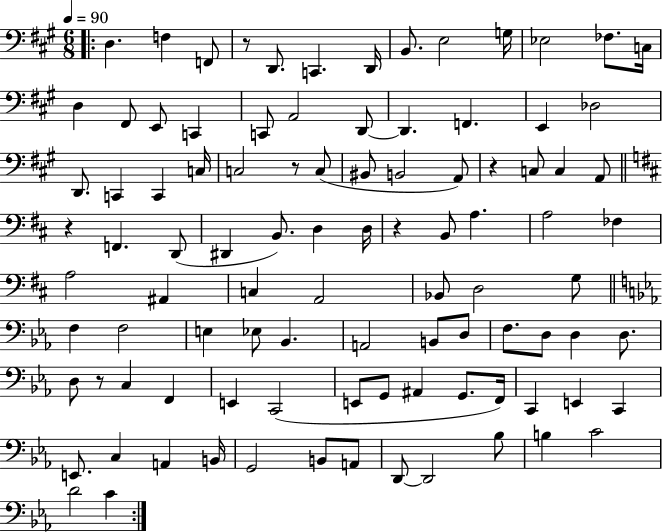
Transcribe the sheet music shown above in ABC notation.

X:1
T:
M:6/8
L:1/8
Q:1/4=90
K:A clef=bass
|: D,3 =F,2 =F,, | z D,,3/2 =C,,3 D,,/2 | B,,3/2 E,4 =G,/2 | _E,4 _F,3/2 =C,/2 |
D,2 F,, E,, =C,,2 | =C,, A,,4 D,,- | D,,3 =F,,3 | E,,2 _D,4 |
D,,3/2 =C,,2 =C,,2 =C,/2 | =C,4 z (=C, | ^B,, =B,,4 A,,) | z2 =C, =C,2 A,, ||
K:Bm clef=bass
z2 =F,,3 (D,, | ^D,,2 B,,3/2) =D,2 =D,/2 | z2 B,, A,3 | A,4 _F,2 |
A,4 ^A,,2 | =C,2 A,,4 | _B,, D,4 G, ||
K:Eb clef=bass
F,2 F,4 | =E,2 _E, B,,3 | =A,,4 =B,, D, | F,3/2 D, D,2 D,3/2 |
D, z C,2 F,,2 | =E,,2 (C,,4 | =E,, G,, ^A,,2 G,,3/2 F,,/2) | C,,2 =E,,2 C,,2 |
=E,,3/2 C,2 =A,,2 =B,,/2 | G,,4 =B,, =A,, | D,,- D,,4 B, | =B,2 C4 |
D4 C2 :|